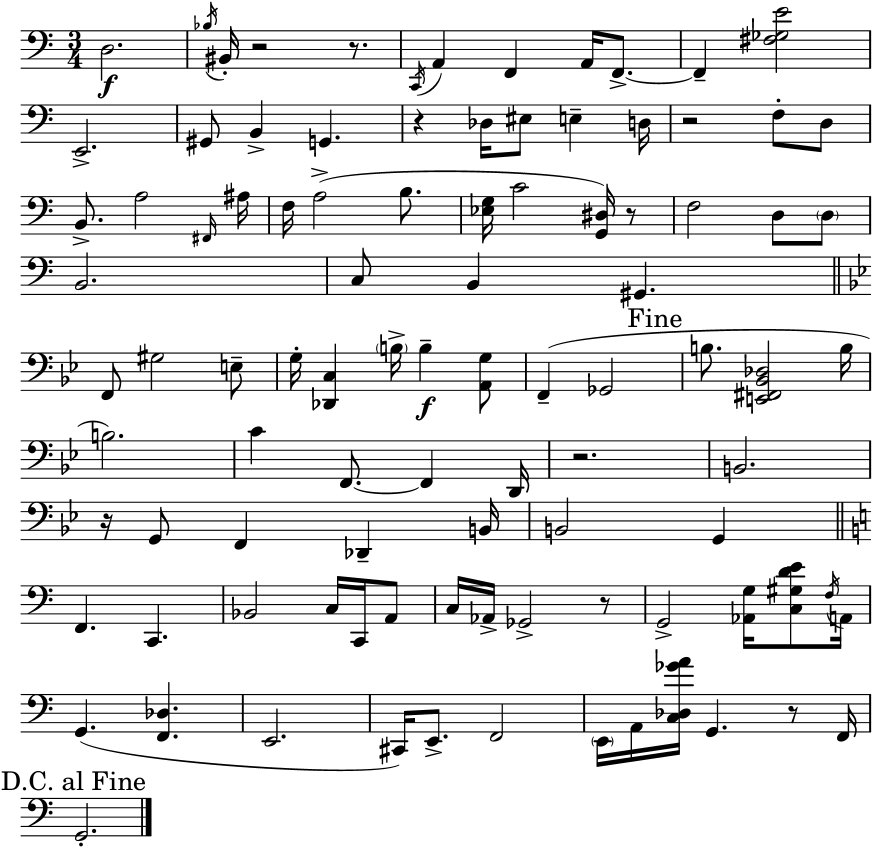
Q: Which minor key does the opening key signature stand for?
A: A minor